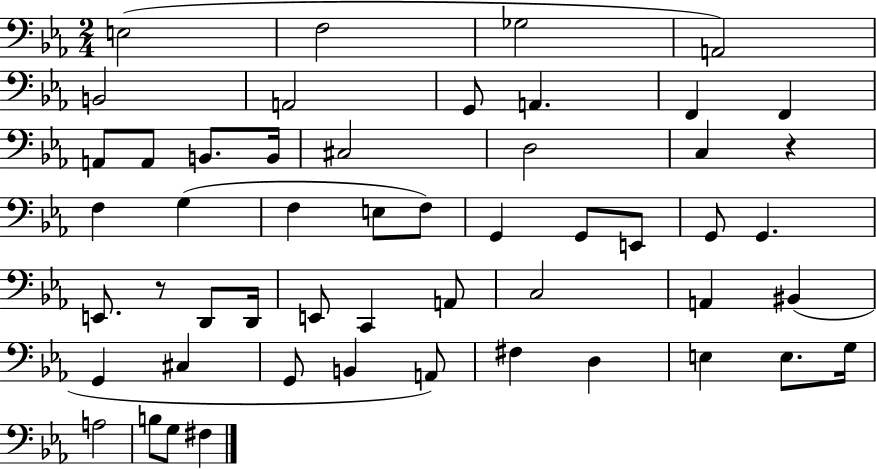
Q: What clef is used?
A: bass